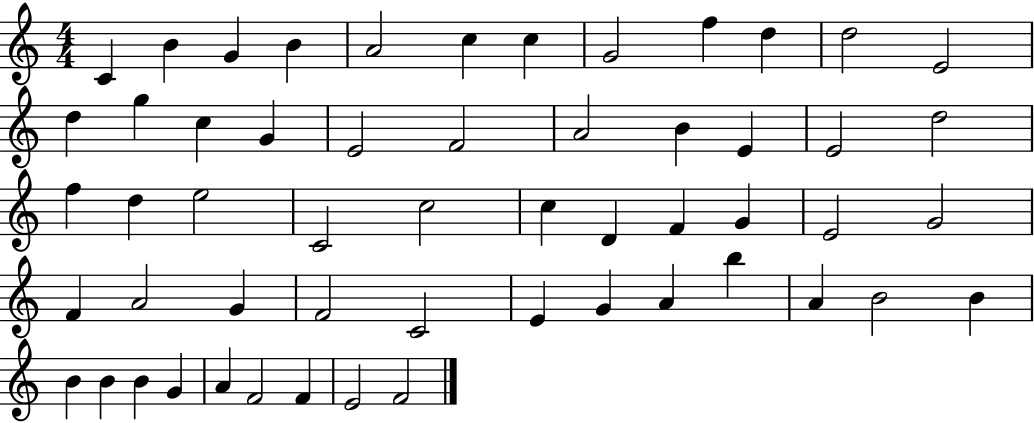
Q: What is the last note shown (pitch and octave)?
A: F4